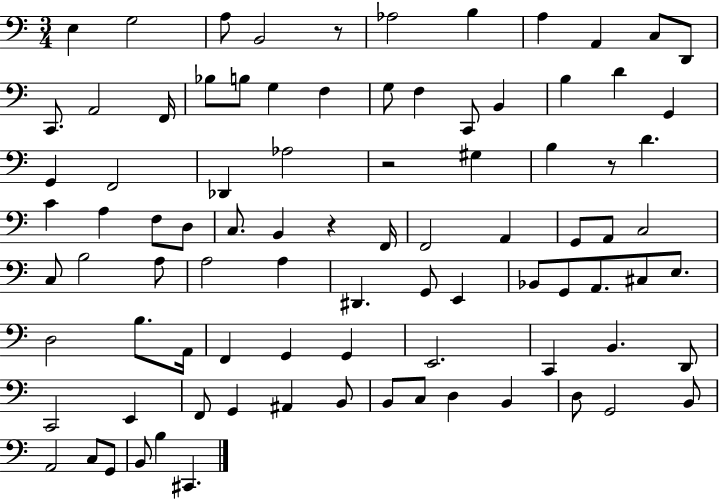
E3/q G3/h A3/e B2/h R/e Ab3/h B3/q A3/q A2/q C3/e D2/e C2/e. A2/h F2/s Bb3/e B3/e G3/q F3/q G3/e F3/q C2/e B2/q B3/q D4/q G2/q G2/q F2/h Db2/q Ab3/h R/h G#3/q B3/q R/e D4/q. C4/q A3/q F3/e D3/e C3/e. B2/q R/q F2/s F2/h A2/q G2/e A2/e C3/h C3/e B3/h A3/e A3/h A3/q D#2/q. G2/e E2/q Bb2/e G2/e A2/e. C#3/e E3/e. D3/h B3/e. A2/s F2/q G2/q G2/q E2/h. C2/q B2/q. D2/e C2/h E2/q F2/e G2/q A#2/q B2/e B2/e C3/e D3/q B2/q D3/e G2/h B2/e A2/h C3/e G2/e B2/e B3/q C#2/q.